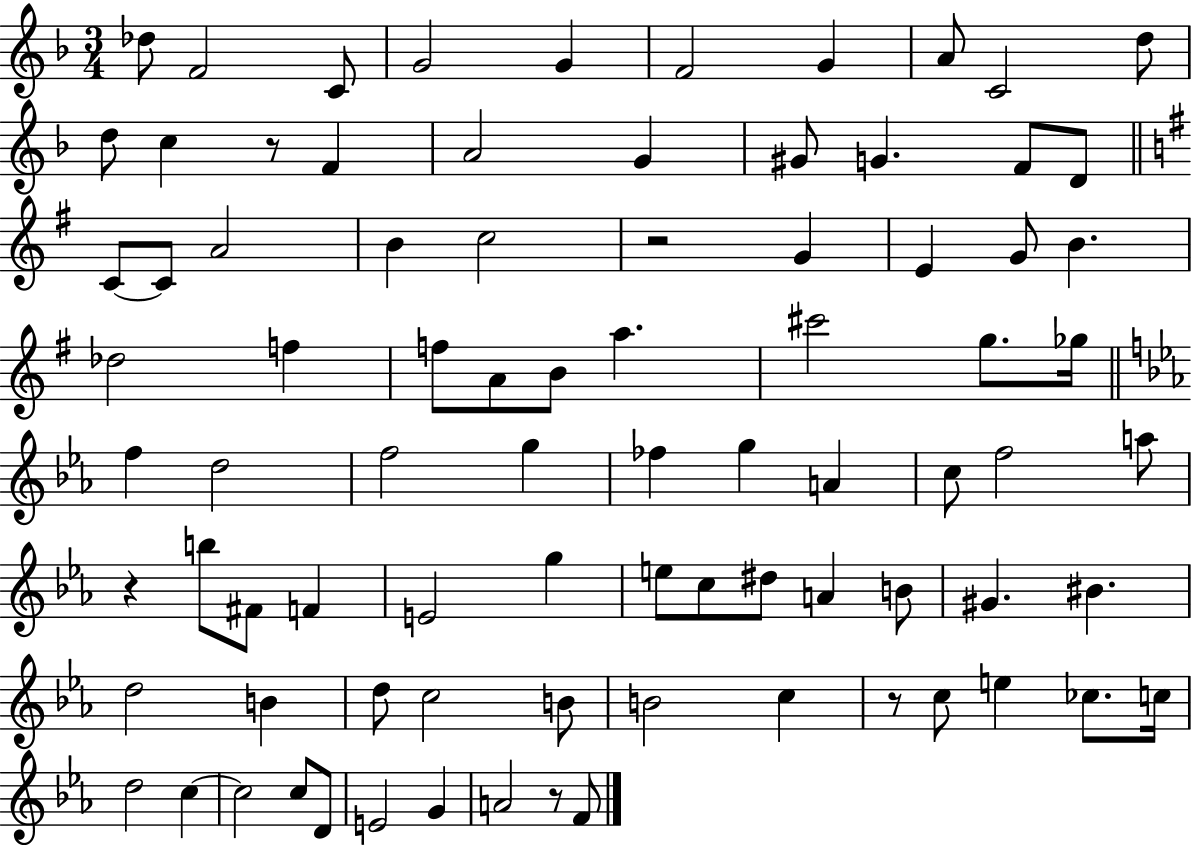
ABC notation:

X:1
T:
M:3/4
L:1/8
K:F
_d F4 C | G4 G2 | F4 G2 | A C4 d |
d c2 z F2 | A4 G2 | ^G =G3 F D ||
K:G
C- C A4 | B2 c4 | z4 G2 | E2 G B3 |
_d4 =f2 | =f A B a3 | ^c'4 g3/2 _g/2 ||
K:Cm
f2 d4 | f4 g2 | _f2 g2 =A2 | c f4 =a |
z2 =b ^F =F2 | =E4 g2 | =e c ^d =A2 =B | ^G3 ^B3 |
d4 =B2 | d c4 =B | =B4 c2 | z c =e2 _c3/2 =c/2 |
d4 c2- | c4 c D | =E4 G2 | =A4 z F |]